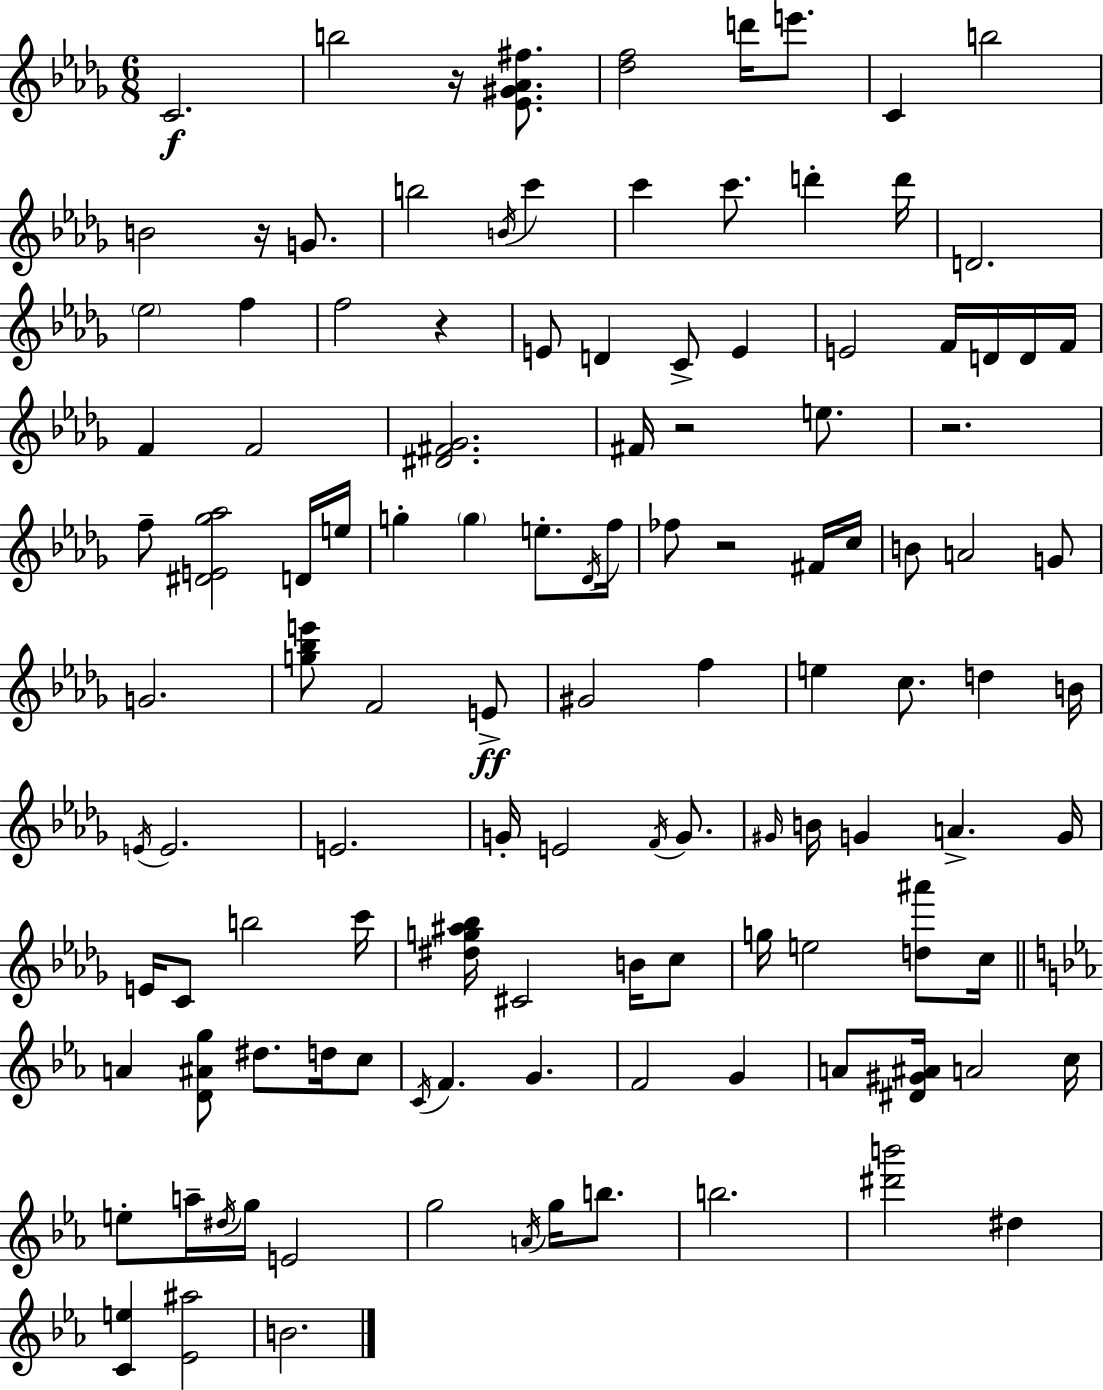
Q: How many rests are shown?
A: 6